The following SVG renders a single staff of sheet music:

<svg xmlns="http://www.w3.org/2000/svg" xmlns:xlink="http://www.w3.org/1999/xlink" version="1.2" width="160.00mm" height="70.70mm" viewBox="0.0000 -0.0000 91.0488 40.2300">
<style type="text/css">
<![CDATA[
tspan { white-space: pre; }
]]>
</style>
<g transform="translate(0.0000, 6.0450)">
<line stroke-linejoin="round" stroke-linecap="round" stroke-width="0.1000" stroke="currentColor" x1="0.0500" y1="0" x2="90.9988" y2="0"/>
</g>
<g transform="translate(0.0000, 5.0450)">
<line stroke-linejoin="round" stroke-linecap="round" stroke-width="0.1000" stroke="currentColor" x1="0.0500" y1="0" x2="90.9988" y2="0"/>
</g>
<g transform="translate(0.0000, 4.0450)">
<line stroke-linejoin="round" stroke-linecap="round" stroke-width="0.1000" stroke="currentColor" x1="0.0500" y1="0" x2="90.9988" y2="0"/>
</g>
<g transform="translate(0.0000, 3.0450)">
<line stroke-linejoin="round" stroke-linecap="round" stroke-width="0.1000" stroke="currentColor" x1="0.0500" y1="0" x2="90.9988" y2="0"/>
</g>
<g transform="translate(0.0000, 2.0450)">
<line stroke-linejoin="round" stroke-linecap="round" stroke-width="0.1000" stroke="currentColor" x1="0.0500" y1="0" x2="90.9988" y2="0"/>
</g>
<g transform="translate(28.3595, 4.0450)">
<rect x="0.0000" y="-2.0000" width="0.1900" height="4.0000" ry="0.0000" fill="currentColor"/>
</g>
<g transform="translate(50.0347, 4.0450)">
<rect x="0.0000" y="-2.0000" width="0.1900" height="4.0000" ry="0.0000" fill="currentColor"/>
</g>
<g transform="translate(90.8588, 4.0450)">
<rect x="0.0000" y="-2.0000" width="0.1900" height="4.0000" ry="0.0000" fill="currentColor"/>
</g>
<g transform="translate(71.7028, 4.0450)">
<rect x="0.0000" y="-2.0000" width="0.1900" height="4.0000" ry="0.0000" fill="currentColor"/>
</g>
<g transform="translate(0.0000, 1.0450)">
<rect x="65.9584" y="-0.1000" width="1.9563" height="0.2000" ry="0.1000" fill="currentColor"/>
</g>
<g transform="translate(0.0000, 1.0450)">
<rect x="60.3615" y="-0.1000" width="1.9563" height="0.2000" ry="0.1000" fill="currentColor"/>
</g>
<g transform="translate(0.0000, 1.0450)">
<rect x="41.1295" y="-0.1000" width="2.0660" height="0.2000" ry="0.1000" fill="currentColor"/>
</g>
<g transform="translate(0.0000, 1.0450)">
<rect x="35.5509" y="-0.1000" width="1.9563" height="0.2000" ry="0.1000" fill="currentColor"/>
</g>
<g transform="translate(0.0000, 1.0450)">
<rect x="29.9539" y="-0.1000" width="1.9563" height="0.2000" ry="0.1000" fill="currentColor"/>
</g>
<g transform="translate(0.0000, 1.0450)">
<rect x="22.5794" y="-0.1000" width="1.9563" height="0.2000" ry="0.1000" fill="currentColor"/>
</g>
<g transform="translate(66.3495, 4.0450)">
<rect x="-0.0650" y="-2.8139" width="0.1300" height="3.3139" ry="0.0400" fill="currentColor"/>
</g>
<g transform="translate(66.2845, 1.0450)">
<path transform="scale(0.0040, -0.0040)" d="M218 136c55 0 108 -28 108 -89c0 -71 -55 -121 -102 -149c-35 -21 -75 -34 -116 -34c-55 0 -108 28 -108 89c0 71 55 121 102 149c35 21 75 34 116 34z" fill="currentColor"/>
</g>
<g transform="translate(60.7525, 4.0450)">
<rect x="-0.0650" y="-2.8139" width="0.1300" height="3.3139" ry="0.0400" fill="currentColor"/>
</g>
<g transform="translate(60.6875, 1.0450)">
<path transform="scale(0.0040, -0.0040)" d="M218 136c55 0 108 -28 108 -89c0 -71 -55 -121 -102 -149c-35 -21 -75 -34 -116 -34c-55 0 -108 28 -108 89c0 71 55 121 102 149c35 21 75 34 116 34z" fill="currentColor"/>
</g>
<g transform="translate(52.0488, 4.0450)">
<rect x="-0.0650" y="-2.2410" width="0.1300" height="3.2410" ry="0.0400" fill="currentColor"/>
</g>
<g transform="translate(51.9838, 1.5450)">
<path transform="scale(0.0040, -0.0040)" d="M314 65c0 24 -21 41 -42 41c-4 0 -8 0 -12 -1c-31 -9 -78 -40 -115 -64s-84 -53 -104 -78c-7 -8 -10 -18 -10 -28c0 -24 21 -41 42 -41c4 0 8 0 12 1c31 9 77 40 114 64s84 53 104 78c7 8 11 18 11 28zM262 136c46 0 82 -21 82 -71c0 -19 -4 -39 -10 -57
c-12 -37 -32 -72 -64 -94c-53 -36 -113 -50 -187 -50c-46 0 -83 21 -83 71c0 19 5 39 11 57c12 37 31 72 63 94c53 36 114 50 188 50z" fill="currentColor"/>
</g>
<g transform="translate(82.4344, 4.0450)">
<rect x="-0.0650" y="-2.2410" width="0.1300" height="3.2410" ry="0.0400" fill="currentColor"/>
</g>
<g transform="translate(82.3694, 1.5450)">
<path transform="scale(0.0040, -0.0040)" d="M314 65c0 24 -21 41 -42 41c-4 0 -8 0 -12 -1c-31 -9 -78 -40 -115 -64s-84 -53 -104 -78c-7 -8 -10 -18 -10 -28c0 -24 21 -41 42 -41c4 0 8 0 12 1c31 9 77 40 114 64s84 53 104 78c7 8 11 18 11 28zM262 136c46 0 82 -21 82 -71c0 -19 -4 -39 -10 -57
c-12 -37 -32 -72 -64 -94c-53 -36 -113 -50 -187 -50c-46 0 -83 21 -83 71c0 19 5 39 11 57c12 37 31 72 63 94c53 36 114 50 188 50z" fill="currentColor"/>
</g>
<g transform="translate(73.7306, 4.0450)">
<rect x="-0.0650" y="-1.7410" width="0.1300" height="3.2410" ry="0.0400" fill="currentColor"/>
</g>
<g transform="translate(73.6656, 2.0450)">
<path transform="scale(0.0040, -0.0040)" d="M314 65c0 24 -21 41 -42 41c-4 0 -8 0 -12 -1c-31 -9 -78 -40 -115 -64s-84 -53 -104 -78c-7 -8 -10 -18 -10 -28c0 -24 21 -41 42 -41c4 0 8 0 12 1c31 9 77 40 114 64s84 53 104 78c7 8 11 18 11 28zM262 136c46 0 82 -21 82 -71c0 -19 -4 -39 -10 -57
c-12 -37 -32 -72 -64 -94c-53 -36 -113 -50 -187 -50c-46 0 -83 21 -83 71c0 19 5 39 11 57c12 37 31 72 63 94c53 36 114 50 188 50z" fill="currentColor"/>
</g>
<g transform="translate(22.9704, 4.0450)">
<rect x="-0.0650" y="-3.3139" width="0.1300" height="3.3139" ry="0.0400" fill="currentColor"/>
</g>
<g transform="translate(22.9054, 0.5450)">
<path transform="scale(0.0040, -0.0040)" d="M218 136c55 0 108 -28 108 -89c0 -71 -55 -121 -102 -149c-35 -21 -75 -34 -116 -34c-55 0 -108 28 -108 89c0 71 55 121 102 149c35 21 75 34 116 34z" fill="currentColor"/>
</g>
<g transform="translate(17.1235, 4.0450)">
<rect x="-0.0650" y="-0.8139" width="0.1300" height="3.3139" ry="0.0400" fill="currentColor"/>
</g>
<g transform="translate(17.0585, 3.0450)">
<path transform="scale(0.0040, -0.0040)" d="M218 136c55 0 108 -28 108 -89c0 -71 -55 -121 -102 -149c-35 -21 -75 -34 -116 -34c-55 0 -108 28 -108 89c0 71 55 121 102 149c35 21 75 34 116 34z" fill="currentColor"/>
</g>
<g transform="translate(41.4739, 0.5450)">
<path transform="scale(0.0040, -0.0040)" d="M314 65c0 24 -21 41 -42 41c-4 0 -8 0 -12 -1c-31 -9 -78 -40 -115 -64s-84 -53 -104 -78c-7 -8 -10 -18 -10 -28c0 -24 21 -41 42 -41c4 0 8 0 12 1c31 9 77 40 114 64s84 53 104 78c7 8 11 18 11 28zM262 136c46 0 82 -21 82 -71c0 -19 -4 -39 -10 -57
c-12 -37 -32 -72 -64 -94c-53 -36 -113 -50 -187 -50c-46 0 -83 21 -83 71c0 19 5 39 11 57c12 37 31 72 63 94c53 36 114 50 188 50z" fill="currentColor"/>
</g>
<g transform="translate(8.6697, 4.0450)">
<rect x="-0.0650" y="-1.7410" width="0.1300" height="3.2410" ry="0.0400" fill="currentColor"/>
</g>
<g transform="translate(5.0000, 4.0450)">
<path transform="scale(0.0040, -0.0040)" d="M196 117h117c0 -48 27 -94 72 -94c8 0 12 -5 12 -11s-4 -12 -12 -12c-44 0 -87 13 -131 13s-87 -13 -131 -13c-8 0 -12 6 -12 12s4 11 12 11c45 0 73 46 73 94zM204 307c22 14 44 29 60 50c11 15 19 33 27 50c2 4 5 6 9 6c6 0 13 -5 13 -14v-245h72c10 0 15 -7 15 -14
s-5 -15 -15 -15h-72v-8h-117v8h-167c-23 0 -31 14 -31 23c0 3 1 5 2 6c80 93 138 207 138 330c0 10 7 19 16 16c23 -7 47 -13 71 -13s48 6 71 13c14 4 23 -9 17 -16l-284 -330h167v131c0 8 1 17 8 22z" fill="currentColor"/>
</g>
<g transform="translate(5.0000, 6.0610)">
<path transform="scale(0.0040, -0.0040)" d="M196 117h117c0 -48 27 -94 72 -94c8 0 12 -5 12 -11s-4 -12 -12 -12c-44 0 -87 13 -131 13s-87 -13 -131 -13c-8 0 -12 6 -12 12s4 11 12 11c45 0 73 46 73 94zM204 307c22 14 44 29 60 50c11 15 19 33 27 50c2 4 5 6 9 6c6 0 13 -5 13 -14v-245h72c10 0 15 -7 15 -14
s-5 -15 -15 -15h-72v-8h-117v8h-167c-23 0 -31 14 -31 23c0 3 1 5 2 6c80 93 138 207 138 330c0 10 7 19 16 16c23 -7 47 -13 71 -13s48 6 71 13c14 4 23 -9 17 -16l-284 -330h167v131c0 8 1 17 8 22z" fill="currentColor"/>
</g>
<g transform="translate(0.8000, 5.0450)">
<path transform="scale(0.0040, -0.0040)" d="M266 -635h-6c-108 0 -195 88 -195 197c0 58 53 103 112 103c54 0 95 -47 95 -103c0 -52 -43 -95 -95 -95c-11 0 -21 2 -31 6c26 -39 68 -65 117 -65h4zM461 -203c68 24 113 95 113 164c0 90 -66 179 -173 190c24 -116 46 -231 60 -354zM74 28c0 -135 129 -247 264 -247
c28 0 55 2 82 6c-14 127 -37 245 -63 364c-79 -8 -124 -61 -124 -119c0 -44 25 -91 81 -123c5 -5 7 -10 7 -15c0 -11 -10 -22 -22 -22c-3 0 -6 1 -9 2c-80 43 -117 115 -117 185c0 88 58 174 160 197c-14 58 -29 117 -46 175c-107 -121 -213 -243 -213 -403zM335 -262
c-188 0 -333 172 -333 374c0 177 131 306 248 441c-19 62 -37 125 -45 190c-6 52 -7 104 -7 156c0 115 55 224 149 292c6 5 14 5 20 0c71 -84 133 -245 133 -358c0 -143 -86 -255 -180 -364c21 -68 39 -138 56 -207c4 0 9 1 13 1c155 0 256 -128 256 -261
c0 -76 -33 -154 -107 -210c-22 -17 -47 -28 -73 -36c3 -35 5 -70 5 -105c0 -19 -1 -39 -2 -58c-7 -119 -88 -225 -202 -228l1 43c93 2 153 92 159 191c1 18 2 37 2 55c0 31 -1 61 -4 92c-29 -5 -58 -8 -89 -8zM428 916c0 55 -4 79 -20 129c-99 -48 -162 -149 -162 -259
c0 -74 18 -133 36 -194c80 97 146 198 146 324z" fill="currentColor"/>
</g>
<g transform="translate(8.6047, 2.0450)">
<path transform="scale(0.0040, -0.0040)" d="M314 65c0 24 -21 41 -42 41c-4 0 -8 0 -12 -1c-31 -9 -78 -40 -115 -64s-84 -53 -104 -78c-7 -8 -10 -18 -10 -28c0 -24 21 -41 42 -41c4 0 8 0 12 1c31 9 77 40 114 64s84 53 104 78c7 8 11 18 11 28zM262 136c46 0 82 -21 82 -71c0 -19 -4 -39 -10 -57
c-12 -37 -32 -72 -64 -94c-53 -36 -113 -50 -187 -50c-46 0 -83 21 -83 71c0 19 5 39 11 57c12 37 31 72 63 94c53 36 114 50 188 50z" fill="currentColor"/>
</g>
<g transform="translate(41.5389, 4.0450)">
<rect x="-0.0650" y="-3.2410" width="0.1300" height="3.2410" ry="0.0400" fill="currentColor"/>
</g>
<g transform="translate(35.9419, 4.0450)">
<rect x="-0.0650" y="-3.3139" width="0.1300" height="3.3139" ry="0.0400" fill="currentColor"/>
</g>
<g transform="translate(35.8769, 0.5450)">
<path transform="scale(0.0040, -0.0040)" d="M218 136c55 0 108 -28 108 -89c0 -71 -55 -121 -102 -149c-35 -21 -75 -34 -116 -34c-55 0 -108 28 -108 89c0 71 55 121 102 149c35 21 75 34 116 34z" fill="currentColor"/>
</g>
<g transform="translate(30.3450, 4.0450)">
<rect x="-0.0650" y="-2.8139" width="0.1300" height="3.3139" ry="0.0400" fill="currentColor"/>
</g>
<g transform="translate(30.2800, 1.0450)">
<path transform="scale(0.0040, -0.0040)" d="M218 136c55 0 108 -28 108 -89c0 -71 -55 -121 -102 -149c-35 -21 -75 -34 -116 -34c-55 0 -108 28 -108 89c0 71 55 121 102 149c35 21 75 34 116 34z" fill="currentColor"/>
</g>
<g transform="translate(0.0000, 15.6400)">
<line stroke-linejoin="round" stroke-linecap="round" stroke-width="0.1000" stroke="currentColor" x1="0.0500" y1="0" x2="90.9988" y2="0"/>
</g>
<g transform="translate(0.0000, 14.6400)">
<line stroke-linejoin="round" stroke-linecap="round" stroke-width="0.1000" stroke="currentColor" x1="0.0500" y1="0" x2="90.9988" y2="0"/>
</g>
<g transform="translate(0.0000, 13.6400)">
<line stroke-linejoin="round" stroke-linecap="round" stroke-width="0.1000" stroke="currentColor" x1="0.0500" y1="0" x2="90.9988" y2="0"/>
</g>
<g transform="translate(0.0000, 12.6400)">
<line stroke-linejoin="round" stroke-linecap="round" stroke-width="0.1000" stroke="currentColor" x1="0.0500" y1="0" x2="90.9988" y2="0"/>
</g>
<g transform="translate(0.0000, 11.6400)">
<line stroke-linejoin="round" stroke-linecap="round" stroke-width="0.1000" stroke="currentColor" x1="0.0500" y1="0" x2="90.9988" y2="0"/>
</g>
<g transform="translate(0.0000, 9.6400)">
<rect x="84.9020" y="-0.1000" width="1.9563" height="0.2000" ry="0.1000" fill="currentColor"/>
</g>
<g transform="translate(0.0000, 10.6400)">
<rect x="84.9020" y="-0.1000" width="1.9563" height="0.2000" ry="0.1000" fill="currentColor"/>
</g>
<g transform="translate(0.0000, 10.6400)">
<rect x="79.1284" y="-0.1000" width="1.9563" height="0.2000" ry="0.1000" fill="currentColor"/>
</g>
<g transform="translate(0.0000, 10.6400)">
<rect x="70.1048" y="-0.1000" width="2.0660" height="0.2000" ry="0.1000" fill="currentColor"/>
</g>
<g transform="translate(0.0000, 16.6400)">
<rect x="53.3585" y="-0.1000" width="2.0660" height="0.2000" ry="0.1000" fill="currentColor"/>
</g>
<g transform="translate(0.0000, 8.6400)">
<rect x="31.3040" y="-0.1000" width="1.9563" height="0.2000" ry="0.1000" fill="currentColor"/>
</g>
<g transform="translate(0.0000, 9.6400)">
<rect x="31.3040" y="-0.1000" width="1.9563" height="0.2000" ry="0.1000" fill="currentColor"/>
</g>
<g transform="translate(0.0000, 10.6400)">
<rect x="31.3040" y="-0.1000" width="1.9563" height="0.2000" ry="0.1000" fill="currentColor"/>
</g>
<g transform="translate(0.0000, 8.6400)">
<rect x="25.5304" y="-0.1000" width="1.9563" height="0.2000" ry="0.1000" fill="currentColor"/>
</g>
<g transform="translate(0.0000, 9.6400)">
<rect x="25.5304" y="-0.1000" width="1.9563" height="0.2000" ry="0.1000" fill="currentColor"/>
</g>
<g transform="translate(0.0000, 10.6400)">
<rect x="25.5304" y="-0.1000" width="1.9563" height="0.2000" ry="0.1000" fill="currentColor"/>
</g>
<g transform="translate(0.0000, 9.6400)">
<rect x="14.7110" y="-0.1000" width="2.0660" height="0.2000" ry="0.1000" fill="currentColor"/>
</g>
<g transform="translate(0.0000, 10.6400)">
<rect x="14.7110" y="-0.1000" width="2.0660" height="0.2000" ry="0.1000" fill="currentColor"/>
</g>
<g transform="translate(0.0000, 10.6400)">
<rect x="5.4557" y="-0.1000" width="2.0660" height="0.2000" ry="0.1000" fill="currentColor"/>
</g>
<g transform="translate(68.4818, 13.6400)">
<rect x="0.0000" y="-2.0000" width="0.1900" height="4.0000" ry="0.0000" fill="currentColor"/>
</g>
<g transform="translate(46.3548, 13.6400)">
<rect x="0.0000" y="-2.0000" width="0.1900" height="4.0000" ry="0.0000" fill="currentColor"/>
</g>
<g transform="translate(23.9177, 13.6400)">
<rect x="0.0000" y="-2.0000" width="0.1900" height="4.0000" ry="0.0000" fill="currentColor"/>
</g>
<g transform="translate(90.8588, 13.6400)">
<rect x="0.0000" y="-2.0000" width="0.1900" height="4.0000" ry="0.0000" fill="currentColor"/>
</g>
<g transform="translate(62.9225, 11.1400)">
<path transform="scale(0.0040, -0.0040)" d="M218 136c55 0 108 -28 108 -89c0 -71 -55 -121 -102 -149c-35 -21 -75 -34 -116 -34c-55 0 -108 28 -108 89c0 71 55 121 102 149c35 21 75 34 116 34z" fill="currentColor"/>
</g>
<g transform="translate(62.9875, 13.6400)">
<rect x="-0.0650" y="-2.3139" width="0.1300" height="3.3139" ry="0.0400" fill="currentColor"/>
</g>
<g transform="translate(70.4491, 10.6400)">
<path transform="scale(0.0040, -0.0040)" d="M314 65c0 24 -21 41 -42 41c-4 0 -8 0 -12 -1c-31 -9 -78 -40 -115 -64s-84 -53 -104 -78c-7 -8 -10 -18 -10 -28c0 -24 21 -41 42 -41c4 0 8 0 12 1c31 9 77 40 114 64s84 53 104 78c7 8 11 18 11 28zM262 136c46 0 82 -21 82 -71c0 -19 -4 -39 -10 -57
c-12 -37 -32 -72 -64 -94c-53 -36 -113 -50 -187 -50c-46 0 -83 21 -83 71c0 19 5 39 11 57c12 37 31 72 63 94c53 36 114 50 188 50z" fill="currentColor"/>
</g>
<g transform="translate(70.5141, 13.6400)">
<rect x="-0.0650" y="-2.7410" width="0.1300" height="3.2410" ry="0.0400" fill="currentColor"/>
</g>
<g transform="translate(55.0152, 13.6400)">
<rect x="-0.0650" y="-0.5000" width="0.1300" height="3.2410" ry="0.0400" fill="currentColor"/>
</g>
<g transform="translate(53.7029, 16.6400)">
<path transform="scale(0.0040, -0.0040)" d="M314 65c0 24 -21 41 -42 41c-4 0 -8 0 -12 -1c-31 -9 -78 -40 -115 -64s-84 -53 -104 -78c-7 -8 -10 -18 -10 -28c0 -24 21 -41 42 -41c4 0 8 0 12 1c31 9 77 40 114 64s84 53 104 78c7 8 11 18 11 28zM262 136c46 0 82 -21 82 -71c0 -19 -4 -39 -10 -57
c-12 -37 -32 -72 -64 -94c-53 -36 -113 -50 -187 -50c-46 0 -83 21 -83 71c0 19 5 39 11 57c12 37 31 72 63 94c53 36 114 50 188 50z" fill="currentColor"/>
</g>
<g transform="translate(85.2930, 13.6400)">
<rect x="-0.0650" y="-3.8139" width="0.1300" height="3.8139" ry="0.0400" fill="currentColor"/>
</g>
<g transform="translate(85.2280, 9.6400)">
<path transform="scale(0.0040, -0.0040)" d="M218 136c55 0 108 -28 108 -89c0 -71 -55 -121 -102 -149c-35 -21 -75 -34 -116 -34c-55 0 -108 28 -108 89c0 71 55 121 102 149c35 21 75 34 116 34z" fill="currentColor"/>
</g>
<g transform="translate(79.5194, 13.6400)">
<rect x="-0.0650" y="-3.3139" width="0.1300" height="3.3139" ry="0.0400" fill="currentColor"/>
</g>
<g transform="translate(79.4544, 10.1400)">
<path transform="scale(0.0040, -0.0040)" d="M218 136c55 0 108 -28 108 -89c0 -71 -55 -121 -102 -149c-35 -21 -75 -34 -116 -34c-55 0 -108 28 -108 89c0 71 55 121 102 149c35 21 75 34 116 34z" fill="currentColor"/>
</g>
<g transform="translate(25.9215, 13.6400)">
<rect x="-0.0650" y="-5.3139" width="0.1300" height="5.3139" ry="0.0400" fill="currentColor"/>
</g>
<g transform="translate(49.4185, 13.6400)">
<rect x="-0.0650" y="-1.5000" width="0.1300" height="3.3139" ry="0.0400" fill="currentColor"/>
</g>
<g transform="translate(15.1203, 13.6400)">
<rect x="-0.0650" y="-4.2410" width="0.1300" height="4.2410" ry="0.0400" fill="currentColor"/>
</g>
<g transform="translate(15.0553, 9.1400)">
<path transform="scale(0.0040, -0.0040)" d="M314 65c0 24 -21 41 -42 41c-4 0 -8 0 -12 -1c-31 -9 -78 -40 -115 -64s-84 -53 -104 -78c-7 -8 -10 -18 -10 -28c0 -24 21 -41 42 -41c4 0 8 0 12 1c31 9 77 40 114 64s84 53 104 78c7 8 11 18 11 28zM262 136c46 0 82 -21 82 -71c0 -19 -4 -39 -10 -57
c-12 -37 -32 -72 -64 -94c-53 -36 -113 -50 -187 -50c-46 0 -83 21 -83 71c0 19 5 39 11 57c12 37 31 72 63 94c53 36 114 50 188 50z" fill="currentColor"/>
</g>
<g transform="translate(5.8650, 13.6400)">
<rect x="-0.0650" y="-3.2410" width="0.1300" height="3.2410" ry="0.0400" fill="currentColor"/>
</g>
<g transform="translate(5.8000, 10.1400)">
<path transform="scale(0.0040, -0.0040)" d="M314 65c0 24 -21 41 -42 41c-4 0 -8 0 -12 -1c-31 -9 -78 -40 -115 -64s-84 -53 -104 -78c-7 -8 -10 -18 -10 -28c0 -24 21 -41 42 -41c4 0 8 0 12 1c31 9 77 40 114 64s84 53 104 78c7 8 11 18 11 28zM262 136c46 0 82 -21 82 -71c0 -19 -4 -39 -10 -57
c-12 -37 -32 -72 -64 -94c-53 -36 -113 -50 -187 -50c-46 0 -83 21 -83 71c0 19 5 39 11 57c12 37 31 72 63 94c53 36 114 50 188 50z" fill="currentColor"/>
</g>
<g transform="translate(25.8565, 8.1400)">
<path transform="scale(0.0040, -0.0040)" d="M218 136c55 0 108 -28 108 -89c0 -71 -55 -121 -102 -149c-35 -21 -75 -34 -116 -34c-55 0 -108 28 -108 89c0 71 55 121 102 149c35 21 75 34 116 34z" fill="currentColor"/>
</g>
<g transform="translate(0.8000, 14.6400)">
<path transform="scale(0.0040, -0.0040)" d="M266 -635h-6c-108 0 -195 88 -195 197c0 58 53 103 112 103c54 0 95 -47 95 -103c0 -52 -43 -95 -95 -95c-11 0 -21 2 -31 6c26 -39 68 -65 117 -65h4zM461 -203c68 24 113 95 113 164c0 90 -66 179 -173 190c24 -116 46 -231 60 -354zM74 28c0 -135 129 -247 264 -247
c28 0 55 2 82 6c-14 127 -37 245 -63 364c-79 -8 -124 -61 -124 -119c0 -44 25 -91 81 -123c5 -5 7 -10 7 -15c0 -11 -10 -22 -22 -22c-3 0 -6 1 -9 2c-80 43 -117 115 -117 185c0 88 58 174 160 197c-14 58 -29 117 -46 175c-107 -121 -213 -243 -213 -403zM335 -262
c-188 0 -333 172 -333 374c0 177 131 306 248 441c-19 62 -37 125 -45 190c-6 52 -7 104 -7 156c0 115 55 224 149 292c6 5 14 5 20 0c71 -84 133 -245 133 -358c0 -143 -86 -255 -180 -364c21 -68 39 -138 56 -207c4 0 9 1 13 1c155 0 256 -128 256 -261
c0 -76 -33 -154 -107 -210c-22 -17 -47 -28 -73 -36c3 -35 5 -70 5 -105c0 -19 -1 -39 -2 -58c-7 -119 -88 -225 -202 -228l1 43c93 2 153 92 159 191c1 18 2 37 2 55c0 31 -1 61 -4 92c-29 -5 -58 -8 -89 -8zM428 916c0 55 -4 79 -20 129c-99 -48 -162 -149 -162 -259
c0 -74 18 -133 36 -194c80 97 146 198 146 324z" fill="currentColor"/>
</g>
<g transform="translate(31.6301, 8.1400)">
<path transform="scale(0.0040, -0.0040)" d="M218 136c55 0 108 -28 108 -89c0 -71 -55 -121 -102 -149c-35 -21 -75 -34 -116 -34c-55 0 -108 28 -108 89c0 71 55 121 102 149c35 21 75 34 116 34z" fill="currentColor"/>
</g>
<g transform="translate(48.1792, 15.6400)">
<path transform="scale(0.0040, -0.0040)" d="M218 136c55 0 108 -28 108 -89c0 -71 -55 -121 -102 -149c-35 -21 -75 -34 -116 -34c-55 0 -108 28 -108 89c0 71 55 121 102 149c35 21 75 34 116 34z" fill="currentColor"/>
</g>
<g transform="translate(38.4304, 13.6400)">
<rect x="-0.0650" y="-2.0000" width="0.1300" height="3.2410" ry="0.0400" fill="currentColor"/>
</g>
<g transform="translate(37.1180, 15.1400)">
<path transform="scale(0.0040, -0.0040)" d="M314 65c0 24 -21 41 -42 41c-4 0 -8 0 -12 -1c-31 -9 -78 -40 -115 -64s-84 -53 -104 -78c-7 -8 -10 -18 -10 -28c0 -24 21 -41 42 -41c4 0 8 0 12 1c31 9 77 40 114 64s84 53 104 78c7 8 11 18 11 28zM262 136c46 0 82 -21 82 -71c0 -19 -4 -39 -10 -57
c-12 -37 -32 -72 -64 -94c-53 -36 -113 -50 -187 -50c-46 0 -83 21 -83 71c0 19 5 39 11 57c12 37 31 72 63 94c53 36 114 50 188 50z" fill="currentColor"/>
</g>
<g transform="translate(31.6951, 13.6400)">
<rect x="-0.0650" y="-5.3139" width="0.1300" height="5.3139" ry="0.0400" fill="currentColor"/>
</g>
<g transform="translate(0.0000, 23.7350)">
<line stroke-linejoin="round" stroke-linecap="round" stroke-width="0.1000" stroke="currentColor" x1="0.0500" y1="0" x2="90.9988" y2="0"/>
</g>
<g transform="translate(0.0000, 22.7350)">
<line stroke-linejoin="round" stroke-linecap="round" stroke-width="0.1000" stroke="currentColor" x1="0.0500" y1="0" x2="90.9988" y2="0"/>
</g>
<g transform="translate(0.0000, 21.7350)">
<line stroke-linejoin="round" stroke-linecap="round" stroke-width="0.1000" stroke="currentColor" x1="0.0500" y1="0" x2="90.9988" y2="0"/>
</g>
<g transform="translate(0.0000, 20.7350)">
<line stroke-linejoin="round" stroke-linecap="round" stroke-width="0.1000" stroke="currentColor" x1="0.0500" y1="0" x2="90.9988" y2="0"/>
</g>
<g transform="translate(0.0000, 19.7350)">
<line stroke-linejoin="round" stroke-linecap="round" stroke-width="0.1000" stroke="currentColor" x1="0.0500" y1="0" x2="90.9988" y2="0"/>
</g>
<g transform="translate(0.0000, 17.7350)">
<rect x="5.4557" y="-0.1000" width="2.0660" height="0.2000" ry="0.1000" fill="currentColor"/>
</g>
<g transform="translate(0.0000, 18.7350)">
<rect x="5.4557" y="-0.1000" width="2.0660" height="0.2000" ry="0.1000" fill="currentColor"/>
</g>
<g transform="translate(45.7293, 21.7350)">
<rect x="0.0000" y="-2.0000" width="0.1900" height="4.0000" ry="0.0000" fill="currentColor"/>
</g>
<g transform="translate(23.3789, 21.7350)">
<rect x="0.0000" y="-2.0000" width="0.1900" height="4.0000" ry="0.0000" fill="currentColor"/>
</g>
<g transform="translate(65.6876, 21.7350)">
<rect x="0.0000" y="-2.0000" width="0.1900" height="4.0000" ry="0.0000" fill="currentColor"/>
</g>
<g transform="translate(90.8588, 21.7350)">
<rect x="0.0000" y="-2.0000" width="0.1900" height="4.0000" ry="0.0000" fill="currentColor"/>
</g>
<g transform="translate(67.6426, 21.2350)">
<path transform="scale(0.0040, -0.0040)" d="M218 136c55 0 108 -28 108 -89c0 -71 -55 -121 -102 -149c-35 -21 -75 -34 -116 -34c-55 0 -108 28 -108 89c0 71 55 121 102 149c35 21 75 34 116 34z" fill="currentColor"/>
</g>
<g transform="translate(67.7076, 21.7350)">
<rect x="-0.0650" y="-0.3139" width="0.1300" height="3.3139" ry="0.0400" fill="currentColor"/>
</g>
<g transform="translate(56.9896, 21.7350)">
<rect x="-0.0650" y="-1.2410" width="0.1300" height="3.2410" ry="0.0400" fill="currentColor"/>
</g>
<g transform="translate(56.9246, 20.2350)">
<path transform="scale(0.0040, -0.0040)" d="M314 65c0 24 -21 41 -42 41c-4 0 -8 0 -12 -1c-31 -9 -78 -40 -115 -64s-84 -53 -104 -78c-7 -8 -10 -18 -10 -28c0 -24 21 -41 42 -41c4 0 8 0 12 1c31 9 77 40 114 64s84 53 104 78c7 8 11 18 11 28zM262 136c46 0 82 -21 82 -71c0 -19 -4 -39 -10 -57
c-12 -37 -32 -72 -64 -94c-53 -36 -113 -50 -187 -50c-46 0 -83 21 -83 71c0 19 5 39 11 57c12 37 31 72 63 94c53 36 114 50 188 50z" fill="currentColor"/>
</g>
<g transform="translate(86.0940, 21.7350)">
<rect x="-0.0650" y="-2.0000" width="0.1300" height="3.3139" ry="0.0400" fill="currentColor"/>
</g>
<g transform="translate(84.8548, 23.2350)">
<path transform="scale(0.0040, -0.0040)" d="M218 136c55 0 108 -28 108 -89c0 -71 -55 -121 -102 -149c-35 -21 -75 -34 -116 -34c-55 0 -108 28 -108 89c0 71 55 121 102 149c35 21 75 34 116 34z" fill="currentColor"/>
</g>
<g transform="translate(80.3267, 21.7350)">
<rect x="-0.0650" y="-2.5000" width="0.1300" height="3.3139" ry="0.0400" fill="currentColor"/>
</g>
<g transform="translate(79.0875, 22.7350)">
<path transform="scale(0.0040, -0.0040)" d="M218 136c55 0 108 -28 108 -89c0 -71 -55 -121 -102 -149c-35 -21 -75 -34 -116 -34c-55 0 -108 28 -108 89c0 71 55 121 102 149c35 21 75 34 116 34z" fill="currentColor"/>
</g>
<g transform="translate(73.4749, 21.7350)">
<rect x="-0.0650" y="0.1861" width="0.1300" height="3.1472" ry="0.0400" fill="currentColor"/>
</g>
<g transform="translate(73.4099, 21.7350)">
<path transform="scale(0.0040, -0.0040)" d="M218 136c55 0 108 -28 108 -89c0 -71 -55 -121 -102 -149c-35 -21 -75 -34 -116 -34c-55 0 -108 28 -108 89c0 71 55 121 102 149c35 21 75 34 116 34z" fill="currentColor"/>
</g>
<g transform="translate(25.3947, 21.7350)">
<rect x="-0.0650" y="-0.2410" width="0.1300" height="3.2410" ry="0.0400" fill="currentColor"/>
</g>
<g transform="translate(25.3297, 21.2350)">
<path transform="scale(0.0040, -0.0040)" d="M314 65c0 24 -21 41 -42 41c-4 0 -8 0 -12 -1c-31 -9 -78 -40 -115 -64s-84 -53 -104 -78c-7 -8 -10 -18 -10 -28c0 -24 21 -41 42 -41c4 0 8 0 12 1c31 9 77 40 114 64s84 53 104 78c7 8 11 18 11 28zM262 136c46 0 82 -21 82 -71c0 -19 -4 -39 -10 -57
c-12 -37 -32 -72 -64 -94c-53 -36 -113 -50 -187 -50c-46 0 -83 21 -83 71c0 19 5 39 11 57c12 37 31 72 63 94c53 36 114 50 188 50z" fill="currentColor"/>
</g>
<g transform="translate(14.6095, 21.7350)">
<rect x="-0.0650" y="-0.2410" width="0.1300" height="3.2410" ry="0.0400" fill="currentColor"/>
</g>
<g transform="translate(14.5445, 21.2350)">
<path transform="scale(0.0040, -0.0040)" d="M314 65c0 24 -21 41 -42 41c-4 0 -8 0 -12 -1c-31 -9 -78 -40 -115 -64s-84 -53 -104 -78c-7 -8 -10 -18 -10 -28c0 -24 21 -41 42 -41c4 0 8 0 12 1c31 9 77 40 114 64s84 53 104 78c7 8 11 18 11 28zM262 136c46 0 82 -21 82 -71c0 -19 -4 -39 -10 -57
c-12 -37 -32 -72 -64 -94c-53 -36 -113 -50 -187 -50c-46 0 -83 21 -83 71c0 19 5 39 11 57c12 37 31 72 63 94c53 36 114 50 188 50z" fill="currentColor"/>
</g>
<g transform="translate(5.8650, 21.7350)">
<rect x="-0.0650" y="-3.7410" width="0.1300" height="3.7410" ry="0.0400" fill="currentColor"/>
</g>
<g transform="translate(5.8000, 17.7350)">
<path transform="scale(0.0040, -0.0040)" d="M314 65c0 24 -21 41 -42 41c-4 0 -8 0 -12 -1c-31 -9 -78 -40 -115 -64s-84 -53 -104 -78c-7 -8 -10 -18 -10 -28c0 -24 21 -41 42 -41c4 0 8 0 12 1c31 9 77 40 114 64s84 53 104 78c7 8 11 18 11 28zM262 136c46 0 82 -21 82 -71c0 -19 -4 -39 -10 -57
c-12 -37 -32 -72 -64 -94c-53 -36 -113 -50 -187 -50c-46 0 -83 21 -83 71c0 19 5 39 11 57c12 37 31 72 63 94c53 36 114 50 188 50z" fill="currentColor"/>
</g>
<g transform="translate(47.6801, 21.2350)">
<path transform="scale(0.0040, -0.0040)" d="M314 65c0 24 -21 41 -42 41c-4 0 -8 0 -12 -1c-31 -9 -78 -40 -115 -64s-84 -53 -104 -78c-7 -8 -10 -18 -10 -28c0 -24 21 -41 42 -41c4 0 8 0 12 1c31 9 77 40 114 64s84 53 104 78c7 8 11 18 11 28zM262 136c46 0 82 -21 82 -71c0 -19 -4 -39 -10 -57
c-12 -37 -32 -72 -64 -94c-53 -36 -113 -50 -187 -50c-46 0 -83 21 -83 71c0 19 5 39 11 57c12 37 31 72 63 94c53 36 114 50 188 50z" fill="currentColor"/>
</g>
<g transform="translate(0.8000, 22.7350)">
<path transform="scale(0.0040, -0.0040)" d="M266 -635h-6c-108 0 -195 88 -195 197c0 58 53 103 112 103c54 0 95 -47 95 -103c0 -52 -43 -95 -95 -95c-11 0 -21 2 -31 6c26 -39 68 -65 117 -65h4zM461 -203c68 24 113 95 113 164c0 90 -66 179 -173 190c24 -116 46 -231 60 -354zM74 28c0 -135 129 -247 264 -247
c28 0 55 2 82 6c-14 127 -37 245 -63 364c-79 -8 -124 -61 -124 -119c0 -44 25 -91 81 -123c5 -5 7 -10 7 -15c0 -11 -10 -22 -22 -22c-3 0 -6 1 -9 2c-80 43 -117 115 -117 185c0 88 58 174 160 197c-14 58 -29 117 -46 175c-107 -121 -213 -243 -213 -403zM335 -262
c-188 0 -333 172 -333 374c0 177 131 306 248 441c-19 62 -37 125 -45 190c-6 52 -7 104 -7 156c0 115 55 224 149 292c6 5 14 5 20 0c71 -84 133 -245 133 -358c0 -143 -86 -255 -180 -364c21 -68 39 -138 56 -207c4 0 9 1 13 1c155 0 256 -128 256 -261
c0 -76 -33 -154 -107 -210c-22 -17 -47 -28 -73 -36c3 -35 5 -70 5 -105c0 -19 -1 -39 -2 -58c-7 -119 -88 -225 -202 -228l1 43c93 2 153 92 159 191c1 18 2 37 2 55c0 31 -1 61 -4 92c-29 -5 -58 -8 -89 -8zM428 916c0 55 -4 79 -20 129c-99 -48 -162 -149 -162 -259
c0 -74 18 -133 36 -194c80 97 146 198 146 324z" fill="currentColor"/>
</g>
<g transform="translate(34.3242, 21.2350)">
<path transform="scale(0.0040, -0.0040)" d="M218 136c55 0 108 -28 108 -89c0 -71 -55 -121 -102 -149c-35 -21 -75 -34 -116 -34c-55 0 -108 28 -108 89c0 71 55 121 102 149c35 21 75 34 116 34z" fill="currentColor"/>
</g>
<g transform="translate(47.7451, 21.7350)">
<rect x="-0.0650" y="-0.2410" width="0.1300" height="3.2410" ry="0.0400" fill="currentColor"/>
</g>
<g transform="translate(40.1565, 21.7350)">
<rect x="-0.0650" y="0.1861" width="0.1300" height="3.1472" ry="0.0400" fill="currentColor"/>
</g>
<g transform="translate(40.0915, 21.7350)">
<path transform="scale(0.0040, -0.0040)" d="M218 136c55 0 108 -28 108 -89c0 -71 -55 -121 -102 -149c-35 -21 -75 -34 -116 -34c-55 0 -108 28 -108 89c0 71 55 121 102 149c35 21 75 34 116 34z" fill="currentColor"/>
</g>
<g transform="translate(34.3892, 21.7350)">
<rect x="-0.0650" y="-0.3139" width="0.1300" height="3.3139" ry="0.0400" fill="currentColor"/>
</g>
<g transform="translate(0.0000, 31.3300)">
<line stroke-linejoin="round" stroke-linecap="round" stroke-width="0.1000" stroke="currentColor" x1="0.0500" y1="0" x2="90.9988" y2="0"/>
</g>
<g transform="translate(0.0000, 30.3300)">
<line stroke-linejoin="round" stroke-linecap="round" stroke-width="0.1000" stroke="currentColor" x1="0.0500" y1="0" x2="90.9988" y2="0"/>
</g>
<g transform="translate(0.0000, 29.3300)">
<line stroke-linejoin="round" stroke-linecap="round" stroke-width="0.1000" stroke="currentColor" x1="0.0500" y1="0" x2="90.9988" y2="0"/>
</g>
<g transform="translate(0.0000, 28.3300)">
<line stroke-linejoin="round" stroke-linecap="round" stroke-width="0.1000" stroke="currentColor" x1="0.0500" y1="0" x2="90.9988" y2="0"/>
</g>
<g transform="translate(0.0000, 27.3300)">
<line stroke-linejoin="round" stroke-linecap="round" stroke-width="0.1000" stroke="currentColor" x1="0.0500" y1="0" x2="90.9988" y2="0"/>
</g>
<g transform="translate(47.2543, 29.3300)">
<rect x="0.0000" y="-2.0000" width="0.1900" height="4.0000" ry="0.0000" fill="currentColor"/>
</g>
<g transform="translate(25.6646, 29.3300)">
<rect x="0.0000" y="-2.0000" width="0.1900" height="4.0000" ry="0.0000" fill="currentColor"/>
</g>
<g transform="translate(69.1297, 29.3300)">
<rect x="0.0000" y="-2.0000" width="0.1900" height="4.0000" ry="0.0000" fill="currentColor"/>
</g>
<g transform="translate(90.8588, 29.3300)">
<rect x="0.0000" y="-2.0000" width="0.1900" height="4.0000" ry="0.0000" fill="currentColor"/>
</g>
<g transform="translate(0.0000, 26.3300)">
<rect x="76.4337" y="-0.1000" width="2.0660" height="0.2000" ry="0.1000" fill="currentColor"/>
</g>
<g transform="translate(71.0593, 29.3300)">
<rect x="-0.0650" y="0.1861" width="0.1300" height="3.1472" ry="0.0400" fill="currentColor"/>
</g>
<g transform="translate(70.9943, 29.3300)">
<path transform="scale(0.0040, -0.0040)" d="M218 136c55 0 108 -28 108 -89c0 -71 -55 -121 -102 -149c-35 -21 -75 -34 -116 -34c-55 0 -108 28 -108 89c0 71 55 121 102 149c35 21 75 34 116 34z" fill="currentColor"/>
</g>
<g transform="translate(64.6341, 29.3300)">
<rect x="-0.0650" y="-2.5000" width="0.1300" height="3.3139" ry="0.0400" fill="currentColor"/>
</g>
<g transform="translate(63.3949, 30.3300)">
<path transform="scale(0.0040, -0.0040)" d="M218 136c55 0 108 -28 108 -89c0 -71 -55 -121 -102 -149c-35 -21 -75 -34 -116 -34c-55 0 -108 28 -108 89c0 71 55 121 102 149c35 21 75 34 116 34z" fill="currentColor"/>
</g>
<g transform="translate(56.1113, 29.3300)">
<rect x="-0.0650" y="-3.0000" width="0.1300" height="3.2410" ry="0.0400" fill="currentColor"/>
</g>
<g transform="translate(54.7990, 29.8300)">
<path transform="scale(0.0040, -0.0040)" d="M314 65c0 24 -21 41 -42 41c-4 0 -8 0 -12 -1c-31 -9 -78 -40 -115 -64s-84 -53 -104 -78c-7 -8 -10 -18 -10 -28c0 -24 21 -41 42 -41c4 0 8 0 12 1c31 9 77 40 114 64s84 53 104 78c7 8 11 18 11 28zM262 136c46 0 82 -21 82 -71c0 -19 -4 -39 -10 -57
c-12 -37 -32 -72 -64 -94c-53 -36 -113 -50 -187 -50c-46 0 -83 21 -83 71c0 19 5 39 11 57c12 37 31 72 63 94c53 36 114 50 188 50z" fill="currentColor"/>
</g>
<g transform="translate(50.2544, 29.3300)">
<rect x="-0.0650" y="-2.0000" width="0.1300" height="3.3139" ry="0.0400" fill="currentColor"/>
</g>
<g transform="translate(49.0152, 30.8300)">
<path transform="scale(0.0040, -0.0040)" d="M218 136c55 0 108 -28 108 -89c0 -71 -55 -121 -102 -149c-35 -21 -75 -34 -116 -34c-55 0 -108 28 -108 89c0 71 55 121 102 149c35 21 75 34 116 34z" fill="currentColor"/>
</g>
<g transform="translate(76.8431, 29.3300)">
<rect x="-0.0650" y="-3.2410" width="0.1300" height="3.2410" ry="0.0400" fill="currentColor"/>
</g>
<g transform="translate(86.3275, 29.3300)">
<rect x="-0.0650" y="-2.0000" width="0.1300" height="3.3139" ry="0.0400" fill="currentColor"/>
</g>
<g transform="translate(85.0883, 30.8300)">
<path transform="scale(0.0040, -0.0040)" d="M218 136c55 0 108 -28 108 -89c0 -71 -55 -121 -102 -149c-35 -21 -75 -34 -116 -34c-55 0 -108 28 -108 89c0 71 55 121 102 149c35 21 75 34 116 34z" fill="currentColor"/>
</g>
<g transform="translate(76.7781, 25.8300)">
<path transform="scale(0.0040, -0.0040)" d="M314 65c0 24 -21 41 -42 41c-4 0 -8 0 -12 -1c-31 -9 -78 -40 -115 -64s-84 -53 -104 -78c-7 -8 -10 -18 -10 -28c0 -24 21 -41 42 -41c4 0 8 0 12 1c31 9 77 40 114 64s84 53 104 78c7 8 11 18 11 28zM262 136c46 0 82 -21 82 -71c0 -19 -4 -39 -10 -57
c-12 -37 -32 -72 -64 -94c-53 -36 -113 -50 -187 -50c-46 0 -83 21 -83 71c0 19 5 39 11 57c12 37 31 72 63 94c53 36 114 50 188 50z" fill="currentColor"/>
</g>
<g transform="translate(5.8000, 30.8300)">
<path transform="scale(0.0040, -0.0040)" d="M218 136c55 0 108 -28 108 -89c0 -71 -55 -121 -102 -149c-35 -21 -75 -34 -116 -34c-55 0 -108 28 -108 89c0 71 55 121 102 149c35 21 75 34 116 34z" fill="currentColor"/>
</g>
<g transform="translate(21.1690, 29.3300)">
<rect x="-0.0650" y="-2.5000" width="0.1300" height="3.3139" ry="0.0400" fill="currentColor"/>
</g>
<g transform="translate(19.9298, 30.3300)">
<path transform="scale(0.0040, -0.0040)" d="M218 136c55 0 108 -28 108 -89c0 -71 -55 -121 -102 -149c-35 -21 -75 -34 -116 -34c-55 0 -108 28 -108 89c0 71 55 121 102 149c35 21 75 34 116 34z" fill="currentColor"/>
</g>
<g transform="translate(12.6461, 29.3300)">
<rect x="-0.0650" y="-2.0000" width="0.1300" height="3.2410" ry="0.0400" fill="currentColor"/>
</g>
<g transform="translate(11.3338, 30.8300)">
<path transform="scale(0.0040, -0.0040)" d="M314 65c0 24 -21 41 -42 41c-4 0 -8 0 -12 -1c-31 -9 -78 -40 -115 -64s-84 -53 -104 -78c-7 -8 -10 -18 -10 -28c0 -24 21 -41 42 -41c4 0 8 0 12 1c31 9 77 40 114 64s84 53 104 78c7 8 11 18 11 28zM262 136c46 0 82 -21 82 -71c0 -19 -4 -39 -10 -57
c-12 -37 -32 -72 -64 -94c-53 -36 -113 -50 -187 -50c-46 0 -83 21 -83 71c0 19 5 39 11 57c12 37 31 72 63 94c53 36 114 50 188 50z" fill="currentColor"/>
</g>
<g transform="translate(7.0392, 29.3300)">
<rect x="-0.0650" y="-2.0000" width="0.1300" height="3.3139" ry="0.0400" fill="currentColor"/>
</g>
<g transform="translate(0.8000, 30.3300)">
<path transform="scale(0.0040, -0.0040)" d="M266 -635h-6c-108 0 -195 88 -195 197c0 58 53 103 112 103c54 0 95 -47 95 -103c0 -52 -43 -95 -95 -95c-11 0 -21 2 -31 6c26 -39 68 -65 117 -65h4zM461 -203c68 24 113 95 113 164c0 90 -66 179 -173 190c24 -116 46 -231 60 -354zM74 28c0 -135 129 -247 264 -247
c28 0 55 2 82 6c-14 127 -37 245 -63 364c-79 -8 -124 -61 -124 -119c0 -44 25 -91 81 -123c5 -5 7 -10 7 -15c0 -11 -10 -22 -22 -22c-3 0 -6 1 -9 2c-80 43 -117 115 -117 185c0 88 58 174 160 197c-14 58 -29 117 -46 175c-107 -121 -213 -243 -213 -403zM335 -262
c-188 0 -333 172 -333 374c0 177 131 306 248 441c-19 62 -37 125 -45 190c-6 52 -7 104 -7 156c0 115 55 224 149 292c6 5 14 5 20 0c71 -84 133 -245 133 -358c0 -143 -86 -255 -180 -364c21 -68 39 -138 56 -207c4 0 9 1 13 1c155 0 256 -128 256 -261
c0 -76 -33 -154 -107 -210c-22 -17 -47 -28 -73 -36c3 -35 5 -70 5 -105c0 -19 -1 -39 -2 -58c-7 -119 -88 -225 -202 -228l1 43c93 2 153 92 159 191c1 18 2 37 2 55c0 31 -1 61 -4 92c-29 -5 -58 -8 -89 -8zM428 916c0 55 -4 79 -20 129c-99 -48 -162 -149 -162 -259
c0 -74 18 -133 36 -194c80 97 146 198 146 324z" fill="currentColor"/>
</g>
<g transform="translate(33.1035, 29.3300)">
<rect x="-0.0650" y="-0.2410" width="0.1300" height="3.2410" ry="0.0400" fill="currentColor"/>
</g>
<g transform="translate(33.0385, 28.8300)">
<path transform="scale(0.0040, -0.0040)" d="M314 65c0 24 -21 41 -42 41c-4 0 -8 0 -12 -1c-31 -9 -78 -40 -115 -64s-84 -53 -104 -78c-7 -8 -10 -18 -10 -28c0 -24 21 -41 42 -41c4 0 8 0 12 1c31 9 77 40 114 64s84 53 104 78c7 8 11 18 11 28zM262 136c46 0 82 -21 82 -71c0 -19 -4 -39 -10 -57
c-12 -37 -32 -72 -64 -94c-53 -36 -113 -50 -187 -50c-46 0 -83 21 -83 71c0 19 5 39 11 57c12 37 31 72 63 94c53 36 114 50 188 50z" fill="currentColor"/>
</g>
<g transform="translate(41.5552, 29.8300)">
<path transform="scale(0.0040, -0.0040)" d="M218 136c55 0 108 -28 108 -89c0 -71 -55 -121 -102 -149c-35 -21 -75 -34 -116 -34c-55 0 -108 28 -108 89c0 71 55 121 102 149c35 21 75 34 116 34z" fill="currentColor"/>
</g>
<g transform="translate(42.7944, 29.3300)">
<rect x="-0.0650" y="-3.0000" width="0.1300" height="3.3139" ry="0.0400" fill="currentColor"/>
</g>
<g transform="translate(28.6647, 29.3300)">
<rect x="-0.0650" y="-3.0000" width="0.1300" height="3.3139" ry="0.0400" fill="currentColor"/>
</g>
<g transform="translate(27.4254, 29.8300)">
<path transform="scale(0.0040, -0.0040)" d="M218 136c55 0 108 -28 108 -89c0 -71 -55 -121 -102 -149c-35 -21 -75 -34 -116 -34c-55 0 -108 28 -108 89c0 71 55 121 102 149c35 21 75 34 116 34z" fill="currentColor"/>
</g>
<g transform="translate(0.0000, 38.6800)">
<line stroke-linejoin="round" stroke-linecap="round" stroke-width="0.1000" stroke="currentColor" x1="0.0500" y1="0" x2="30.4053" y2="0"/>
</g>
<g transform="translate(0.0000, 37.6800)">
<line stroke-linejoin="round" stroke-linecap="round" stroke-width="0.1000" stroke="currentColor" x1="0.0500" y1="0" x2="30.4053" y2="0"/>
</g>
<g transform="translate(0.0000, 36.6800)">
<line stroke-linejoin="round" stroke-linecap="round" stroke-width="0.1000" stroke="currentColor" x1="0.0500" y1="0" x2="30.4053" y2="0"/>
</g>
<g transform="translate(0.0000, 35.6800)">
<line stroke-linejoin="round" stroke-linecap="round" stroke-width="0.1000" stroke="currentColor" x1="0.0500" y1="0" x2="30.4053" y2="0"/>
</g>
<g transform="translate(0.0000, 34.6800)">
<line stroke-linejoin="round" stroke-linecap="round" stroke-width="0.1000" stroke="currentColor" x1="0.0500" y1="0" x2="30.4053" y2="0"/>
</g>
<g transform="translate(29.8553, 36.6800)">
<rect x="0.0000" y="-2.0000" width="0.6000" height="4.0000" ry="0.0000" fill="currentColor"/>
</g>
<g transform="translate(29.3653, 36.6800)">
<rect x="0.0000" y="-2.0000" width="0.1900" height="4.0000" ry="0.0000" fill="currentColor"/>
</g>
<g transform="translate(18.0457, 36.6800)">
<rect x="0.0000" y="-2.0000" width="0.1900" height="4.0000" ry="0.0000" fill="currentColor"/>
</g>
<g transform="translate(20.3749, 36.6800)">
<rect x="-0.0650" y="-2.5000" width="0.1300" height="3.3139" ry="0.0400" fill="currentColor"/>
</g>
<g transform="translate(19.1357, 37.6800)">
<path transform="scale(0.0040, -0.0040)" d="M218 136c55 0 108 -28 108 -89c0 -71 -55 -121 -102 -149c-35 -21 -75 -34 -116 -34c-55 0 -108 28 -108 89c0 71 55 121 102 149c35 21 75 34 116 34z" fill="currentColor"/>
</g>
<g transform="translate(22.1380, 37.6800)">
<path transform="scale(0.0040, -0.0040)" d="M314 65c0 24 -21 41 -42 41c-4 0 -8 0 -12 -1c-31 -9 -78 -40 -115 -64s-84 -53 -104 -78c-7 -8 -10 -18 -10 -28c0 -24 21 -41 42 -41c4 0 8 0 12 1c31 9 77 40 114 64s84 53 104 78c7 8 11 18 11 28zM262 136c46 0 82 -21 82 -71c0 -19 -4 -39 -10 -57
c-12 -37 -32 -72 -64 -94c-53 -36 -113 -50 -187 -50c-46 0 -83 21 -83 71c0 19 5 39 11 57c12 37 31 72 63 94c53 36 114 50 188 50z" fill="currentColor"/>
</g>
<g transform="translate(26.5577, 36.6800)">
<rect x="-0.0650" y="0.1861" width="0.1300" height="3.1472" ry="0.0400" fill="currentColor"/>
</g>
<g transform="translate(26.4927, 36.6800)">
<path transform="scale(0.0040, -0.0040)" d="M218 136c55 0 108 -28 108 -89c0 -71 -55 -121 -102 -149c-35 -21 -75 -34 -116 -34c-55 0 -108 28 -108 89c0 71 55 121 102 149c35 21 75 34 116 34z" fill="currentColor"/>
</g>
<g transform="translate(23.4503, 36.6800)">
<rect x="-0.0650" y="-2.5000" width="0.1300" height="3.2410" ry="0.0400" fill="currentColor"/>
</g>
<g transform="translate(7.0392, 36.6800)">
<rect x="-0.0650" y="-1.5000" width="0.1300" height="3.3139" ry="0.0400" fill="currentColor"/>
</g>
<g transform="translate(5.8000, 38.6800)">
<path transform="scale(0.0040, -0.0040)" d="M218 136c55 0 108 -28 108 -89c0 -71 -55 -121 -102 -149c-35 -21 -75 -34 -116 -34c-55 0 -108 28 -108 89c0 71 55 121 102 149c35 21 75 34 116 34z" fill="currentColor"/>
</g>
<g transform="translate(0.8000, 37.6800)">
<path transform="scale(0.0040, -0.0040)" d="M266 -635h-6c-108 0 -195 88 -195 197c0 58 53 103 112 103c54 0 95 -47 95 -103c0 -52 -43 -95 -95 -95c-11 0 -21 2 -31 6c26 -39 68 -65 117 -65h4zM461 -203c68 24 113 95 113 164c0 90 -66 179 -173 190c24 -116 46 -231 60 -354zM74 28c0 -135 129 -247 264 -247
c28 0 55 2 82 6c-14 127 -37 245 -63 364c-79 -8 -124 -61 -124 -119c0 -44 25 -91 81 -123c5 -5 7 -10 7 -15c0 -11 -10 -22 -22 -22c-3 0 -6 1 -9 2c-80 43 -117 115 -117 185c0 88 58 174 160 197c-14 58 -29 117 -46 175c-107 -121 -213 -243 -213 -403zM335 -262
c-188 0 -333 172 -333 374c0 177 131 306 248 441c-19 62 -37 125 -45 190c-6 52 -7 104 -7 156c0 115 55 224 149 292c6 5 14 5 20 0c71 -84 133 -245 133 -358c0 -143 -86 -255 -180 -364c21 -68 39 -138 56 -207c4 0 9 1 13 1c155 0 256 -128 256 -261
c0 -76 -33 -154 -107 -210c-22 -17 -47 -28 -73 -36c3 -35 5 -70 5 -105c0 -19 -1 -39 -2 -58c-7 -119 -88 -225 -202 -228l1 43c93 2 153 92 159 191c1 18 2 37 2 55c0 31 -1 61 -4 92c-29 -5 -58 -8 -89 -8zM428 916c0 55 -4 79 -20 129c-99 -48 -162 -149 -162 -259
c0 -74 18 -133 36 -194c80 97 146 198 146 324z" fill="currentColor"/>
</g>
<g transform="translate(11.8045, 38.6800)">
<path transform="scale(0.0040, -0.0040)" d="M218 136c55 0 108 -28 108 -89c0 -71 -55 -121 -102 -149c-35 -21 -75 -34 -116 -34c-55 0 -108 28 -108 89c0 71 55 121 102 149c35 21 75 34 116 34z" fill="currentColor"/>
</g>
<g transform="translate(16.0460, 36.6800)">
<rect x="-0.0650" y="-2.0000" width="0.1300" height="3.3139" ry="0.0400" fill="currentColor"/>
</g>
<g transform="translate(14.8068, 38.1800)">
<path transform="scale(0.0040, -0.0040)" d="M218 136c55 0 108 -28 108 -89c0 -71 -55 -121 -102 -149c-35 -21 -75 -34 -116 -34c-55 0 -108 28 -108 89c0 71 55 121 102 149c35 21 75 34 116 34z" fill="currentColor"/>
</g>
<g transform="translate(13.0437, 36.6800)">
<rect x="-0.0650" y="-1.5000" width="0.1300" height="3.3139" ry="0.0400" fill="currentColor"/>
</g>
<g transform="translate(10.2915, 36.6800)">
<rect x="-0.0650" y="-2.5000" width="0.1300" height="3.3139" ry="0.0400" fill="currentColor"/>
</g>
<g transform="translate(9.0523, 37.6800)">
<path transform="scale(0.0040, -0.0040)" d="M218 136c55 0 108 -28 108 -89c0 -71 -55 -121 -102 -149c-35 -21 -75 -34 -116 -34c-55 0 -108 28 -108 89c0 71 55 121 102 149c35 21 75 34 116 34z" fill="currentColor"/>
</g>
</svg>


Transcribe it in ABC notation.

X:1
T:
M:4/4
L:1/8
K:C
f4 d2 b2 | a2 b2 b4 | g4 a2 a2 | f4 g4 |
b4 d'4 | f'2 f'2 F4 | E2 C4 g2 | a4 b2 c'2 |
c'4 c4 | c4 c2 B2 | c4 e4 | c2 B2 G2 F2 |
F2 F4 G2 | A2 c4 A2 | F2 A4 G2 | B2 b4 F2 |
E2 G2 E2 F2 | G2 G4 B2 |]